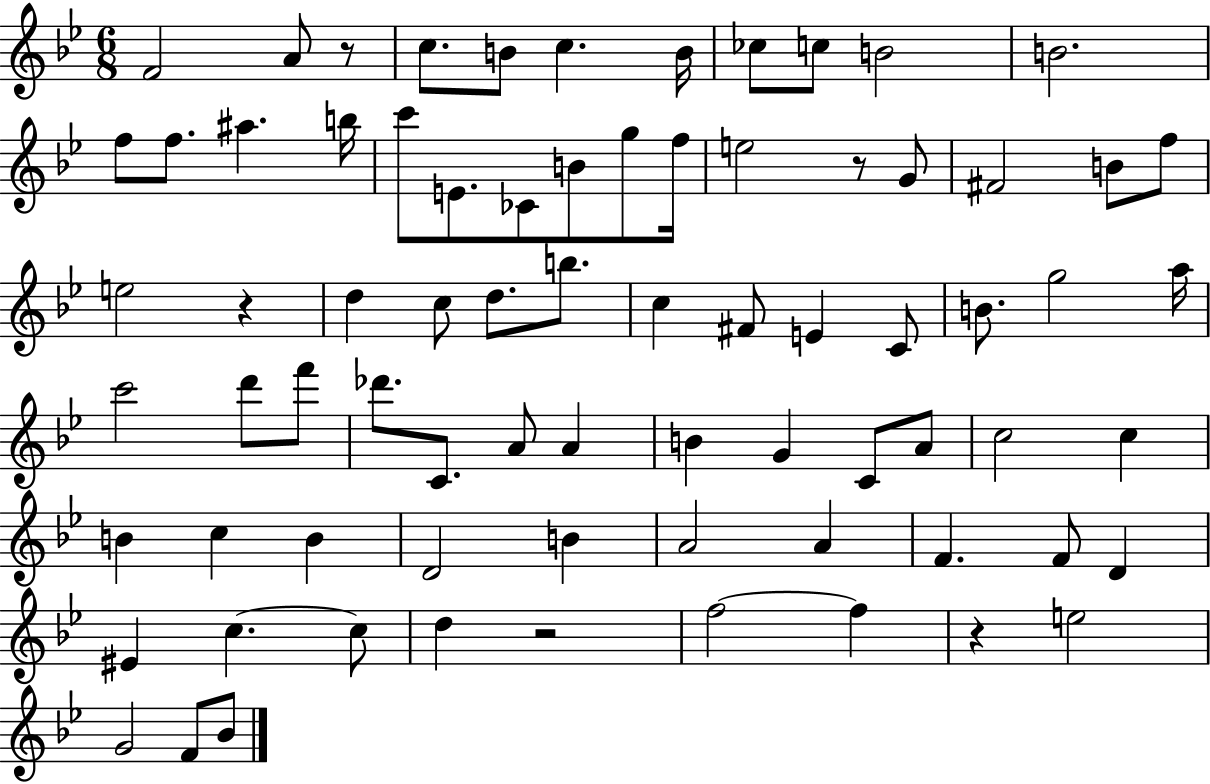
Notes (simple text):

F4/h A4/e R/e C5/e. B4/e C5/q. B4/s Cb5/e C5/e B4/h B4/h. F5/e F5/e. A#5/q. B5/s C6/e E4/e. Cb4/e B4/e G5/e F5/s E5/h R/e G4/e F#4/h B4/e F5/e E5/h R/q D5/q C5/e D5/e. B5/e. C5/q F#4/e E4/q C4/e B4/e. G5/h A5/s C6/h D6/e F6/e Db6/e. C4/e. A4/e A4/q B4/q G4/q C4/e A4/e C5/h C5/q B4/q C5/q B4/q D4/h B4/q A4/h A4/q F4/q. F4/e D4/q E#4/q C5/q. C5/e D5/q R/h F5/h F5/q R/q E5/h G4/h F4/e Bb4/e